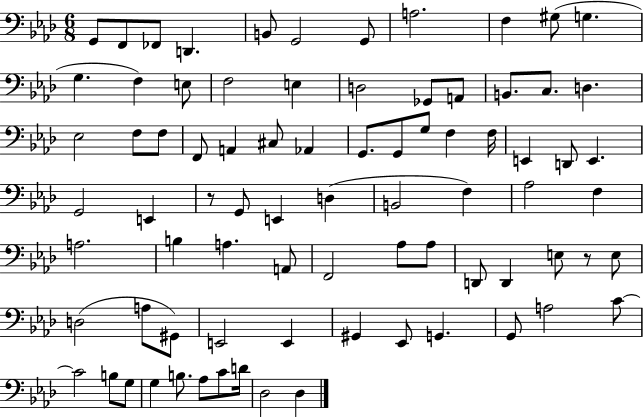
G2/e F2/e Fb2/e D2/q. B2/e G2/h G2/e A3/h. F3/q G#3/e G3/q. G3/q. F3/q E3/e F3/h E3/q D3/h Gb2/e A2/e B2/e. C3/e. D3/q. Eb3/h F3/e F3/e F2/e A2/q C#3/e Ab2/q G2/e. G2/e G3/e F3/q F3/s E2/q D2/e E2/q. G2/h E2/q R/e G2/e E2/q D3/q B2/h F3/q Ab3/h F3/q A3/h. B3/q A3/q. A2/e F2/h Ab3/e Ab3/e D2/e D2/q E3/e R/e E3/e D3/h A3/e G#2/e E2/h E2/q G#2/q Eb2/e G2/q. G2/e A3/h C4/e C4/h B3/e G3/e G3/q B3/e. Ab3/e C4/e D4/s Db3/h Db3/q